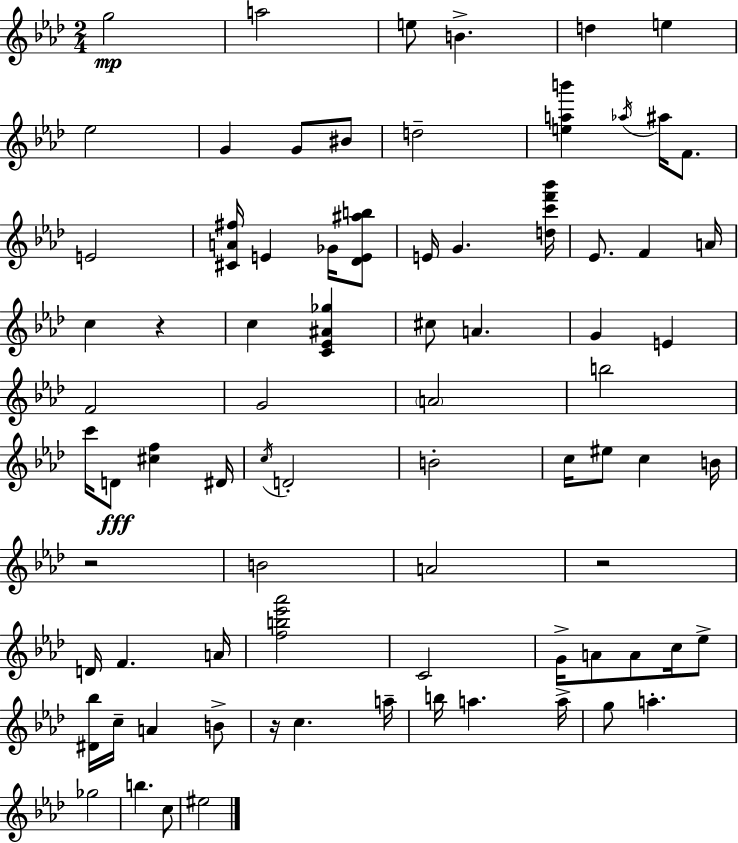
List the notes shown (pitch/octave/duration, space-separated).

G5/h A5/h E5/e B4/q. D5/q E5/q Eb5/h G4/q G4/e B#4/e D5/h [E5,A5,B6]/q {Ab5/s} A#5/s F4/e. E4/h [C#4,A4,F#5]/s E4/q Gb4/s [Db4,E4,A#5,B5]/e E4/s G4/q. [D5,C6,F6,Bb6]/s Eb4/e. F4/q A4/s C5/q R/q C5/q [C4,Eb4,A#4,Gb5]/q C#5/e A4/q. G4/q E4/q F4/h G4/h A4/h B5/h C6/s D4/e [C#5,F5]/q D#4/s {C5/s} D4/h B4/h C5/s E#5/e C5/q B4/s R/h B4/h A4/h R/h D4/s F4/q. A4/s [F5,B5,Eb6,Ab6]/h C4/h G4/s A4/e A4/e C5/s Eb5/e [D#4,Bb5]/s C5/s A4/q B4/e R/s C5/q. A5/s B5/s A5/q. A5/s G5/e A5/q. Gb5/h B5/q. C5/e E#5/h